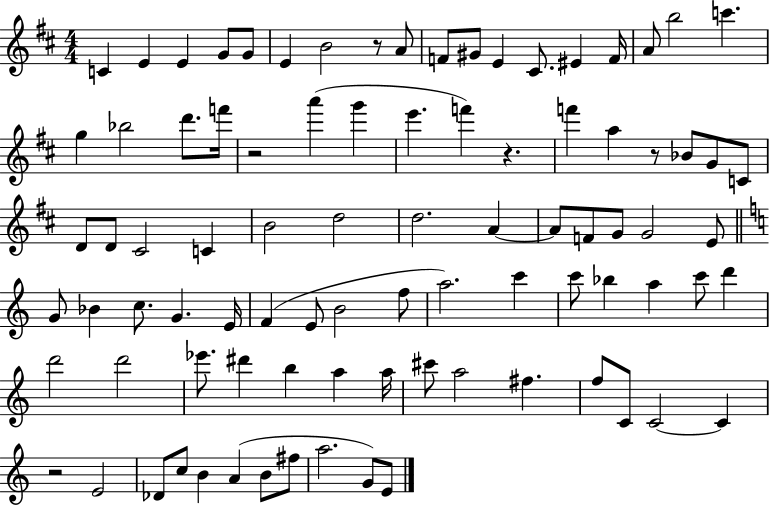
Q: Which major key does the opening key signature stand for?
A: D major